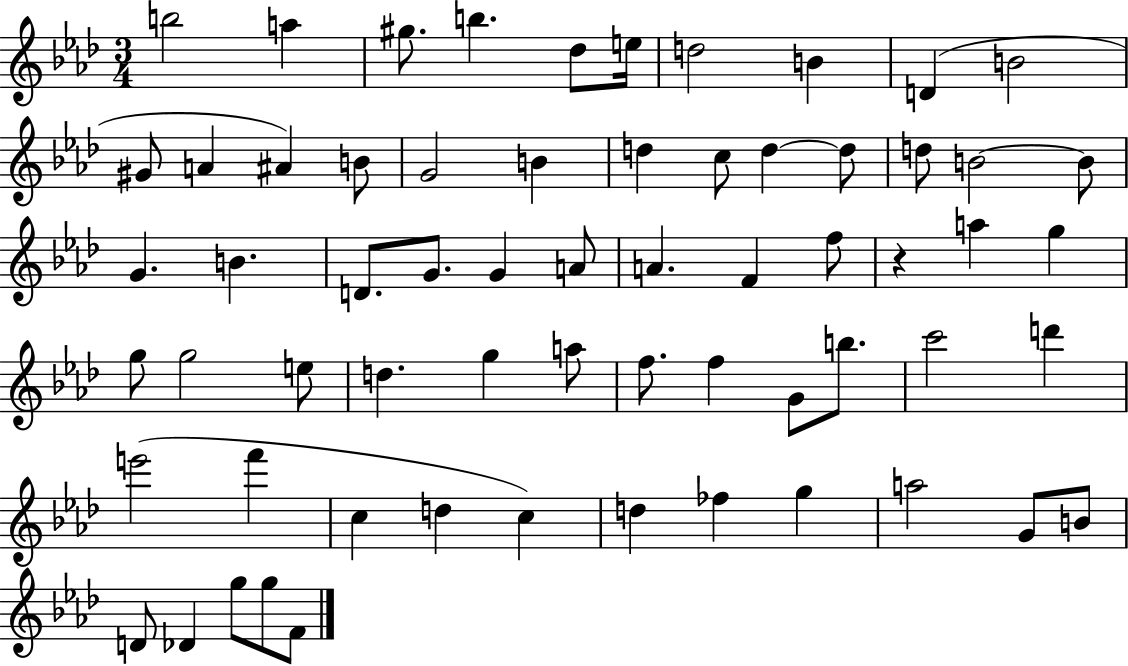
B5/h A5/q G#5/e. B5/q. Db5/e E5/s D5/h B4/q D4/q B4/h G#4/e A4/q A#4/q B4/e G4/h B4/q D5/q C5/e D5/q D5/e D5/e B4/h B4/e G4/q. B4/q. D4/e. G4/e. G4/q A4/e A4/q. F4/q F5/e R/q A5/q G5/q G5/e G5/h E5/e D5/q. G5/q A5/e F5/e. F5/q G4/e B5/e. C6/h D6/q E6/h F6/q C5/q D5/q C5/q D5/q Fb5/q G5/q A5/h G4/e B4/e D4/e Db4/q G5/e G5/e F4/e